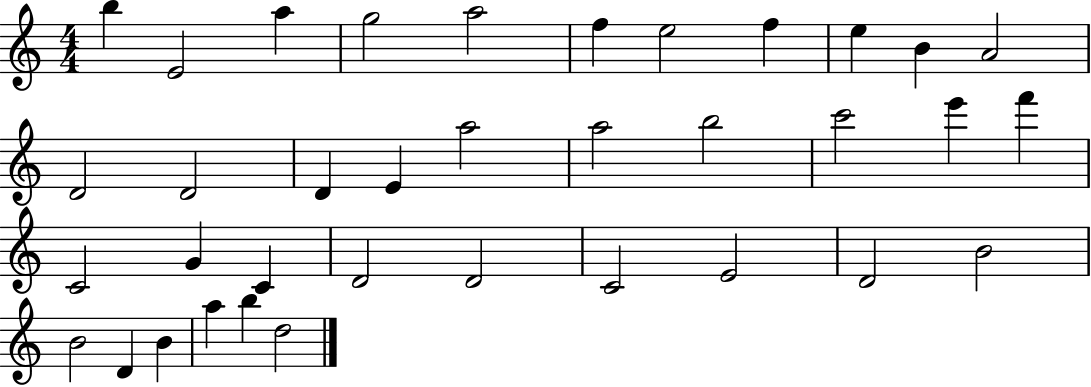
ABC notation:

X:1
T:
M:4/4
L:1/8
K:C
b2 E4 a2 | g4 a4 | f2 e4 f2 | e2 B2 A4 |
D4 D4 | D2 E2 a4 | a4 b4 | c'4 e'2 f'2 |
C4 G2 C2 | D4 D4 | C4 E4 | D4 B4 |
B4 D2 B2 | a2 b2 d4 |]